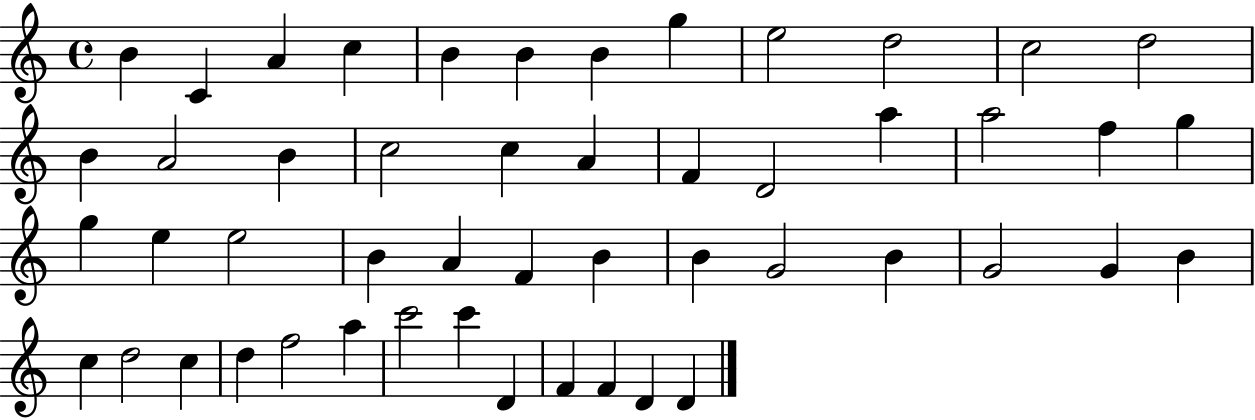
X:1
T:
M:C
L:1/8
K:C
B2 C2 A2 c2 | B2 B2 B2 g2 | e4 d4 | c4 d4 |
B2 A4 B2 | c4 c2 A2 | F2 D4 a2 | a4 f2 g2 |
g2 e2 e4 | B2 A2 F2 B2 | B2 G4 B2 | G4 G2 B2 |
c2 d4 c2 | d2 f4 a2 | c'4 c'2 D2 | F2 F2 D2 D2 |]